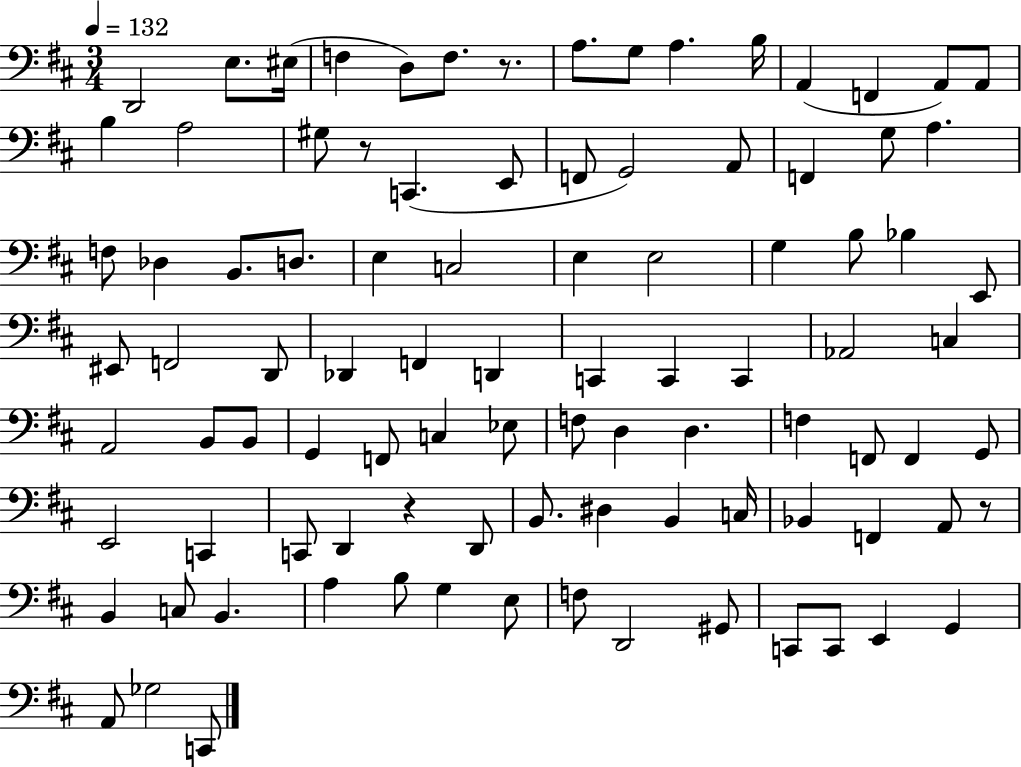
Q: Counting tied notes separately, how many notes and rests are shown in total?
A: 95